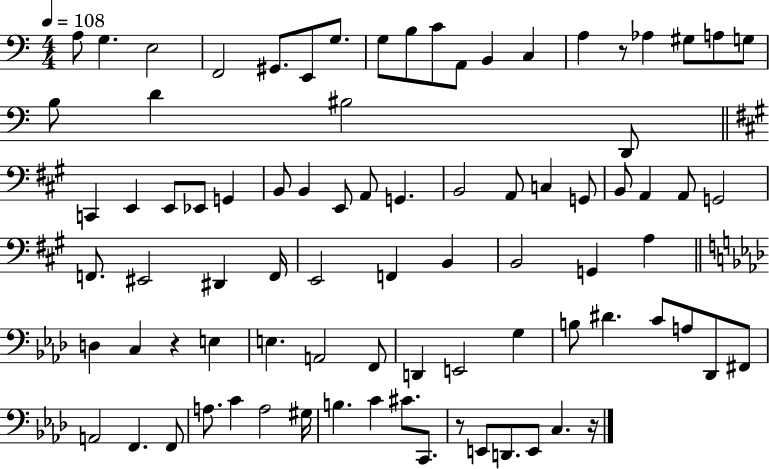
X:1
T:
M:4/4
L:1/8
Q:1/4=108
K:C clef=bass
A, G,3 E,4 | F,,4 ^G,,3/2 E,, =G,3/2 | G, B, C A,, B,,2 C,2 | A,2 z _A,2 ^G, =A, =G, |
B, D2 ^B,4 D,, ||
K:A clef=bass
=C,,2 E,,2 E,, _E,, =G,,2 | B,, B,,2 E,, A,, =G,,3 | B,,4 A,, =C,2 =G,, | B,, A,,2 A,, =G,,4 |
=F,,3/2 ^E,,4 ^D,,2 =F,,/2 | E,,4 =F,,2 B,,2 | B,,4 =G,,2 A,2 ||
K:Ab clef=bass
=D,2 C,2 z2 =E,2 | =E,3 =A,,4 F,, | =D,,2 =E,,4 G,2 | =B, ^D3 C =A, _D,, ^F,, |
=A,,4 F,,3 F,, | =A,3/2 C2 =A,4 ^G,/2 | =B,3 C2 ^C3/2 =C,,3/2 | z =E,, =D,,3/2 =E,, C,3 z/2 |]